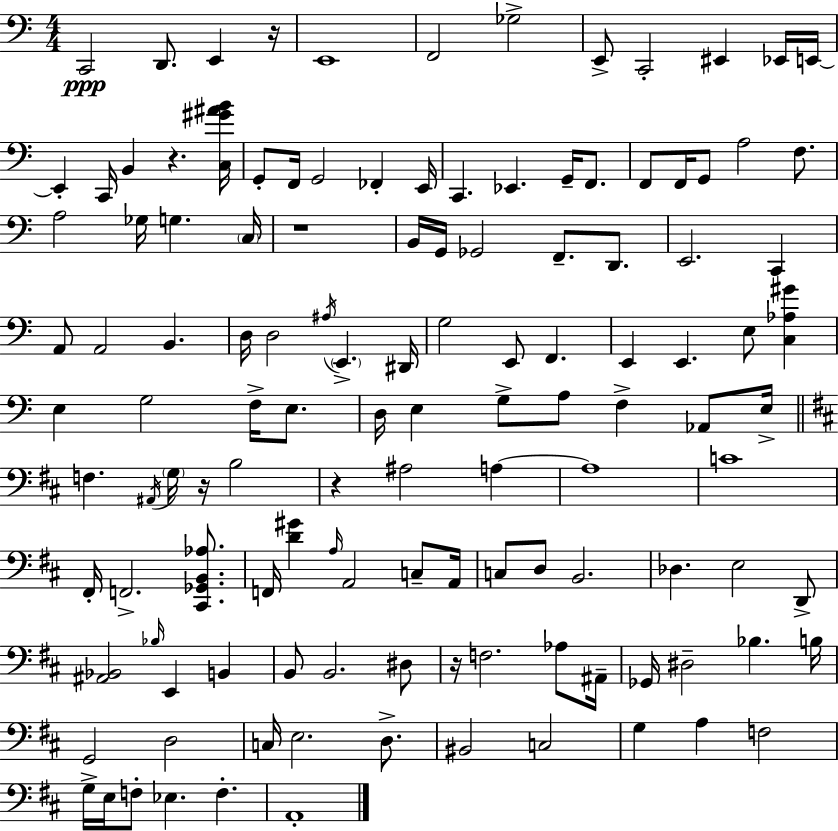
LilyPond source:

{
  \clef bass
  \numericTimeSignature
  \time 4/4
  \key c \major
  c,2\ppp d,8. e,4 r16 | e,1 | f,2 ges2-> | e,8-> c,2-. eis,4 ees,16 e,16~ | \break e,4-. c,16 b,4 r4. <c gis' ais' b'>16 | g,8-. f,16 g,2 fes,4-. e,16 | c,4. ees,4. g,16-- f,8. | f,8 f,16 g,8 a2 f8. | \break a2 ges16 g4. \parenthesize c16 | r1 | b,16 g,16 ges,2 f,8.-- d,8. | e,2. c,4 | \break a,8 a,2 b,4. | d16 d2 \acciaccatura { ais16 } \parenthesize e,4.-> dis,16 | g2 e,8 f,4. | e,4 e,4. e8 <c aes gis'>4 | \break e4 g2 f16-> e8. | d16 e4 g8-> a8 f4-> aes,8 e16-> | \bar "||" \break \key b \minor f4. \acciaccatura { ais,16 } \parenthesize g16 r16 b2 | r4 ais2 a4~ | a1 | c'1 | \break fis,16-. f,2.-> <cis, ges, b, aes>8. | f,16 <d' gis'>4 \grace { a16 } a,2 c8-- a,16 | c8 d8 b,2. | des4. e2 d,8-> | \break <ais, bes,>2 \grace { bes16 } e,4 b,4 | b,8 b,2. dis8 | r16 f2. aes8 ais,16-- | ges,16 dis2-- bes4. b16 | \break g,2 d2 | c16 e2. d8.-> | bis,2 c2 | g4 a4 f2 | \break g16-> e16 f8-. ees4. f4.-. | a,1-. | \bar "|."
}